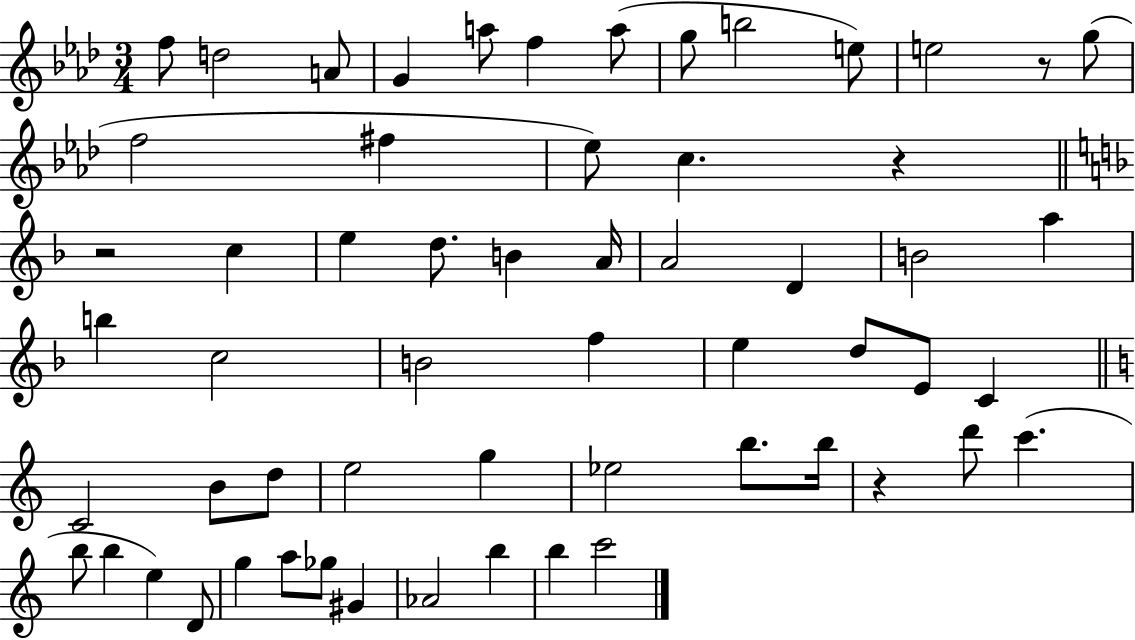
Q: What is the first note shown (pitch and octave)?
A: F5